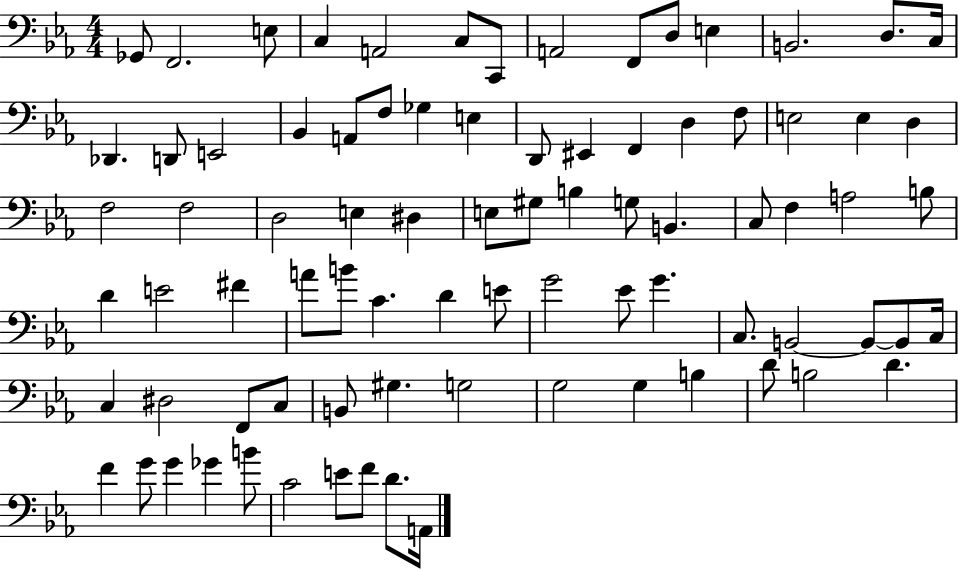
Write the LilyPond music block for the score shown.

{
  \clef bass
  \numericTimeSignature
  \time 4/4
  \key ees \major
  ges,8 f,2. e8 | c4 a,2 c8 c,8 | a,2 f,8 d8 e4 | b,2. d8. c16 | \break des,4. d,8 e,2 | bes,4 a,8 f8 ges4 e4 | d,8 eis,4 f,4 d4 f8 | e2 e4 d4 | \break f2 f2 | d2 e4 dis4 | e8 gis8 b4 g8 b,4. | c8 f4 a2 b8 | \break d'4 e'2 fis'4 | a'8 b'8 c'4. d'4 e'8 | g'2 ees'8 g'4. | c8. b,2~ b,8~ b,8 c16 | \break c4 dis2 f,8 c8 | b,8 gis4. g2 | g2 g4 b4 | d'8 b2 d'4. | \break f'4 g'8 g'4 ges'4 b'8 | c'2 e'8 f'8 d'8. a,16 | \bar "|."
}